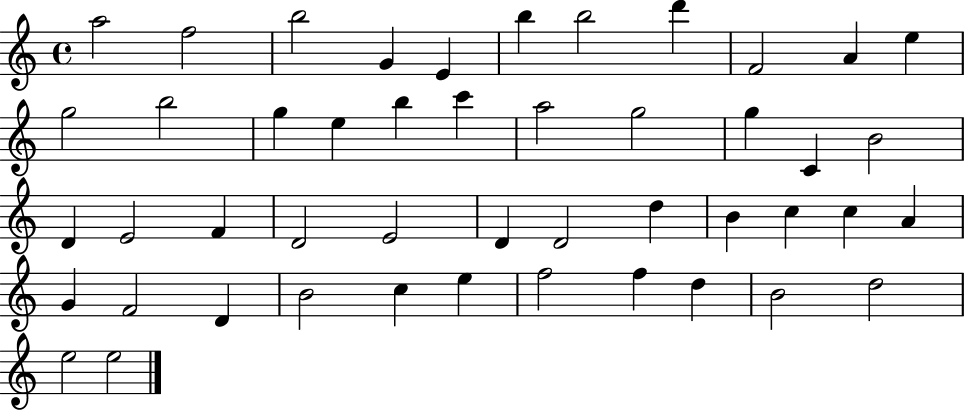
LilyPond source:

{
  \clef treble
  \time 4/4
  \defaultTimeSignature
  \key c \major
  a''2 f''2 | b''2 g'4 e'4 | b''4 b''2 d'''4 | f'2 a'4 e''4 | \break g''2 b''2 | g''4 e''4 b''4 c'''4 | a''2 g''2 | g''4 c'4 b'2 | \break d'4 e'2 f'4 | d'2 e'2 | d'4 d'2 d''4 | b'4 c''4 c''4 a'4 | \break g'4 f'2 d'4 | b'2 c''4 e''4 | f''2 f''4 d''4 | b'2 d''2 | \break e''2 e''2 | \bar "|."
}